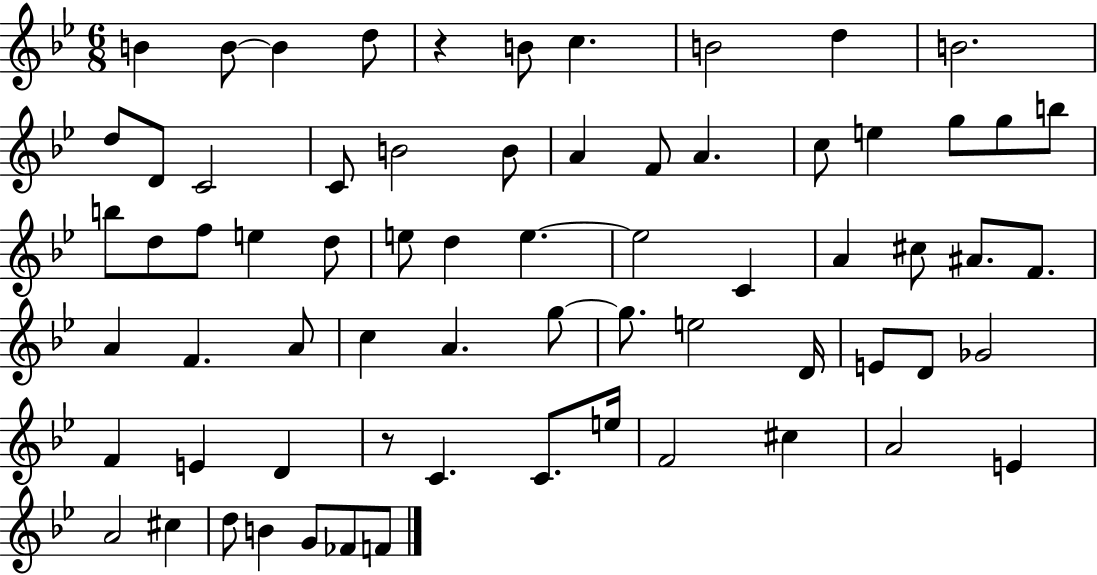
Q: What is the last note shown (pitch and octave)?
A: F4